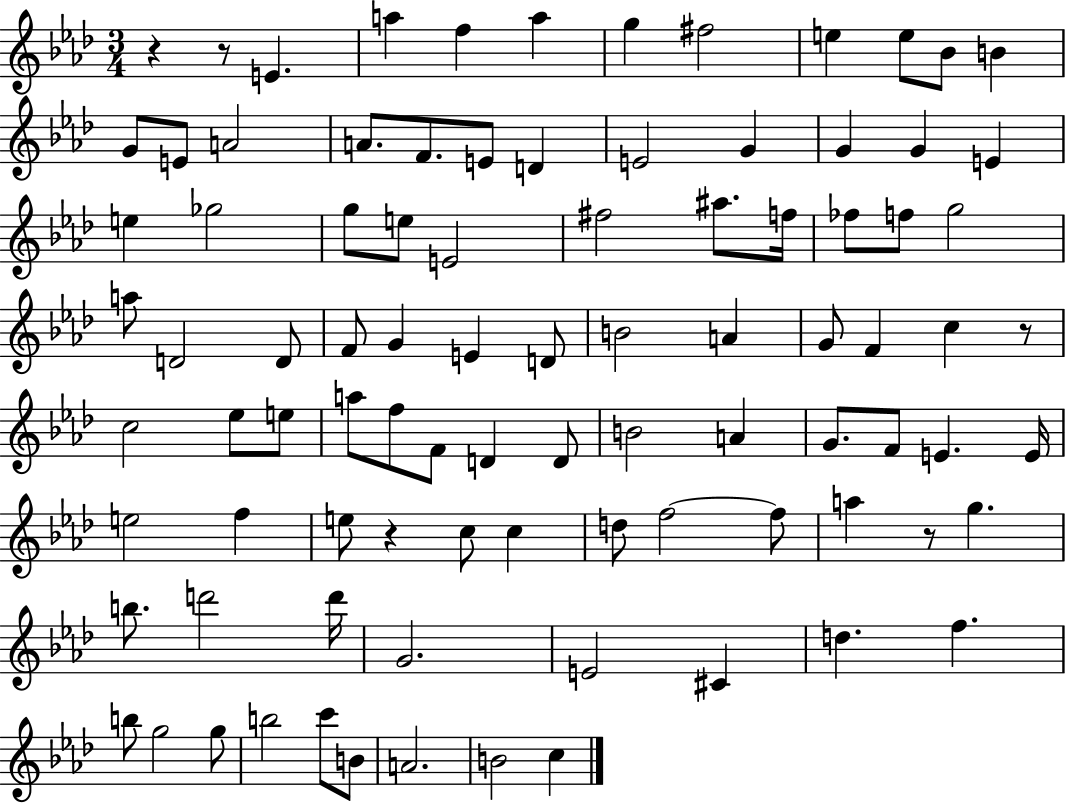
{
  \clef treble
  \numericTimeSignature
  \time 3/4
  \key aes \major
  r4 r8 e'4. | a''4 f''4 a''4 | g''4 fis''2 | e''4 e''8 bes'8 b'4 | \break g'8 e'8 a'2 | a'8. f'8. e'8 d'4 | e'2 g'4 | g'4 g'4 e'4 | \break e''4 ges''2 | g''8 e''8 e'2 | fis''2 ais''8. f''16 | fes''8 f''8 g''2 | \break a''8 d'2 d'8 | f'8 g'4 e'4 d'8 | b'2 a'4 | g'8 f'4 c''4 r8 | \break c''2 ees''8 e''8 | a''8 f''8 f'8 d'4 d'8 | b'2 a'4 | g'8. f'8 e'4. e'16 | \break e''2 f''4 | e''8 r4 c''8 c''4 | d''8 f''2~ f''8 | a''4 r8 g''4. | \break b''8. d'''2 d'''16 | g'2. | e'2 cis'4 | d''4. f''4. | \break b''8 g''2 g''8 | b''2 c'''8 b'8 | a'2. | b'2 c''4 | \break \bar "|."
}